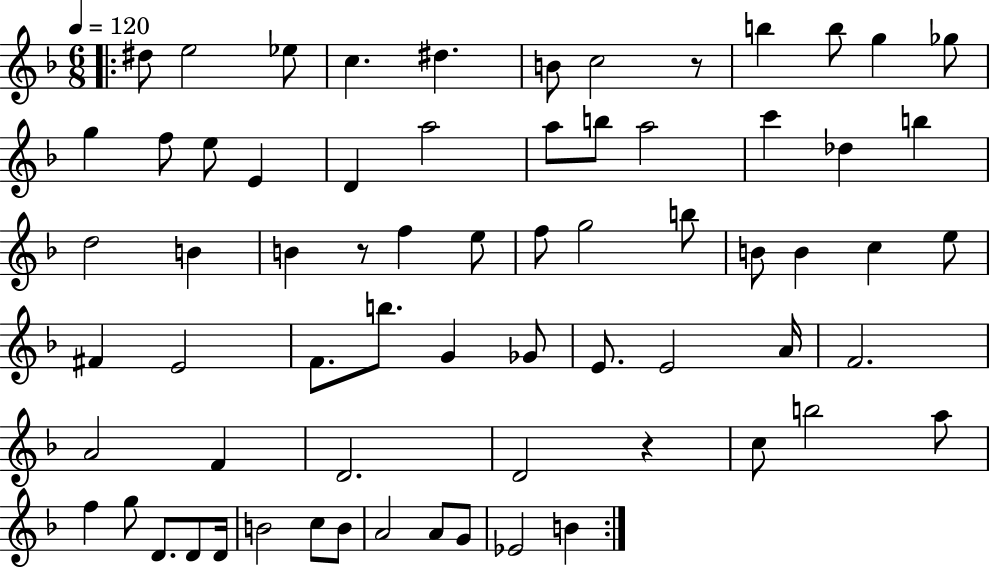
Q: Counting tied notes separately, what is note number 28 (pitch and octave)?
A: E5